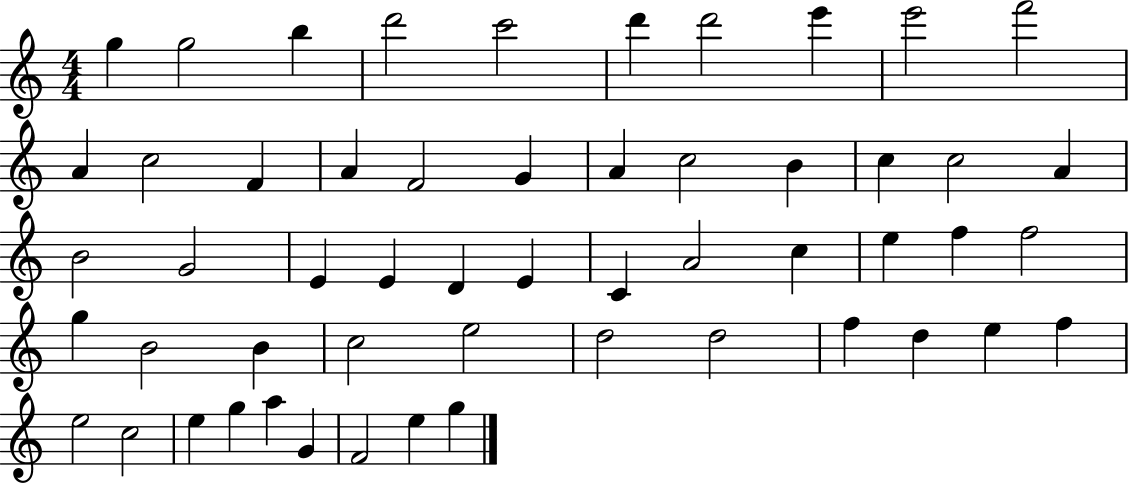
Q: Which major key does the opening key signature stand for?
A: C major